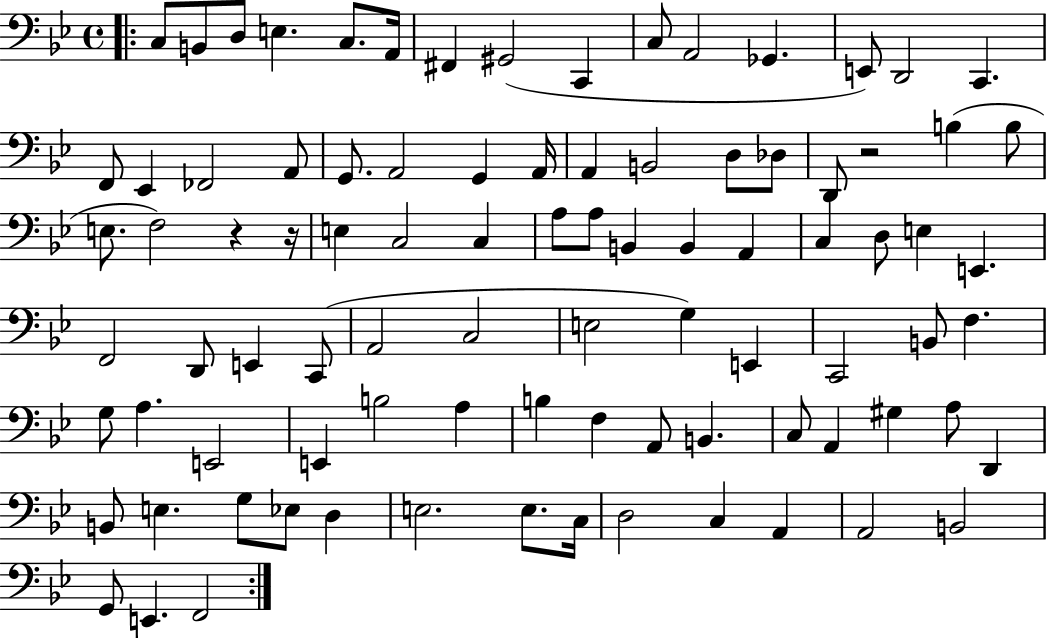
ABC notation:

X:1
T:
M:C
L:1/8
K:Bb clef=bass
|: C, =B,, D, =E,3 C,3/2 A,,/2 | ^F,,2 (^G,,4 C,,2 | C, A,,4 _G,,3 | =E,,) D,,4 C,,3 |
F,, E,,2 _F,,4 A,, | G,,3/2 A,,4 G,,2 A,,/2 | A,,2 =B,,4 D, _D, | D,, z4 (=B,2 =B, |
=E,3/2 F,4) z2 z/2 | =E,2 C,4 C,2 | A, A, =B,,2 =B,,2 A,,2 | C,2 D, =E,2 =E,,3 |
F,,4 D,, =E,,2 (C,, | A,,4 C,4 | =E,4 G,2) =E,,2 | C,,4 =B,, F,3 |
G, A,3 =E,,4 | =E,,2 =B,4 A,2 | =B,2 F,2 A,, =B,,3 | C, A,,2 ^G,2 A, D,,2 |
=B,, =E,3 G, _E, D,2 | =E,6 =E,3/2 C,/2 | D,4 C,2 A,,2 | A,,4 =B,,4 |
G,, =E,,3 F,,4 :|